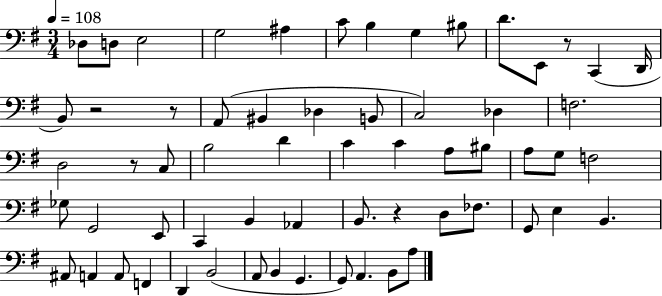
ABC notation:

X:1
T:
M:3/4
L:1/8
Q:1/4=108
K:G clef=bass
_D, =D, E,4 | G,4 ^A,2 | C B,2 G,2 ^B, | D3/2 E,, z (C,,2 D,,/2 |
B,,) z4 z | (A,, ^B,,2 _D,2 =B,, | C,4) _D,2 | =F,6 |
D,4 z C, | B,4 D2 | C2 C2 A, ^B, | A, G, =F,4 |
_G, =G,,4 E,, | C,,2 B,,2 _A,,2 | B,,3/2 z2 D, _F,3/2 | G,, E,2 B,,3 |
^A,, =A,,2 =A,, =F,,2 | D,,2 (B,,4 | A,, B,,2 G,,3 | G,,) A,,3 B,, A, |]